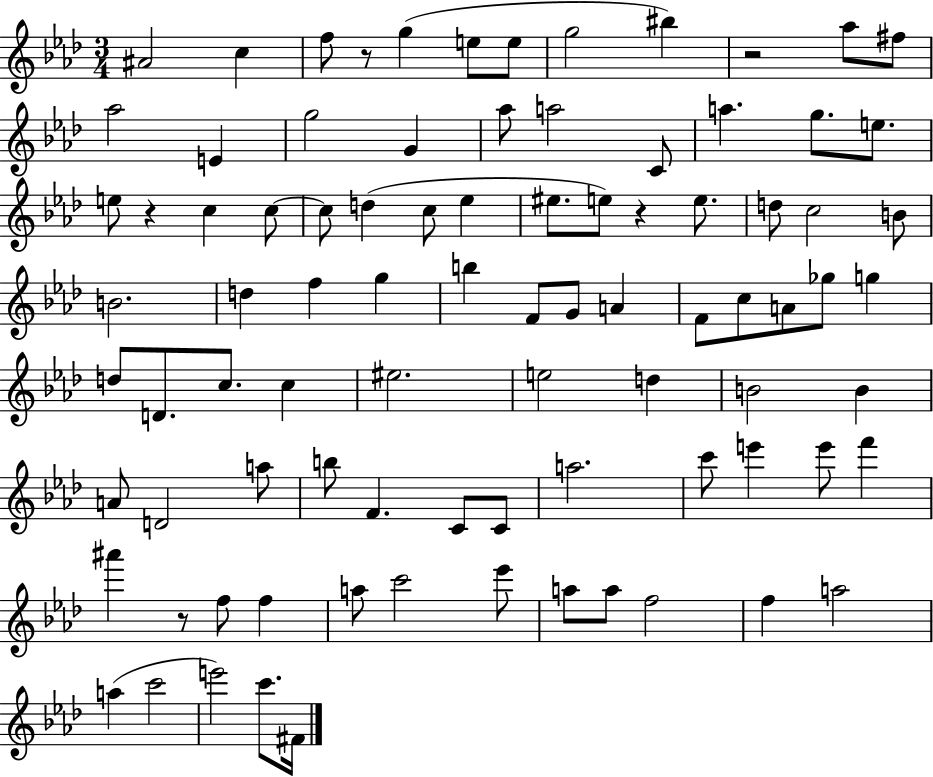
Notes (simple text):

A#4/h C5/q F5/e R/e G5/q E5/e E5/e G5/h B#5/q R/h Ab5/e F#5/e Ab5/h E4/q G5/h G4/q Ab5/e A5/h C4/e A5/q. G5/e. E5/e. E5/e R/q C5/q C5/e C5/e D5/q C5/e Eb5/q E#5/e. E5/e R/q E5/e. D5/e C5/h B4/e B4/h. D5/q F5/q G5/q B5/q F4/e G4/e A4/q F4/e C5/e A4/e Gb5/e G5/q D5/e D4/e. C5/e. C5/q E#5/h. E5/h D5/q B4/h B4/q A4/e D4/h A5/e B5/e F4/q. C4/e C4/e A5/h. C6/e E6/q E6/e F6/q A#6/q R/e F5/e F5/q A5/e C6/h Eb6/e A5/e A5/e F5/h F5/q A5/h A5/q C6/h E6/h C6/e. F#4/s